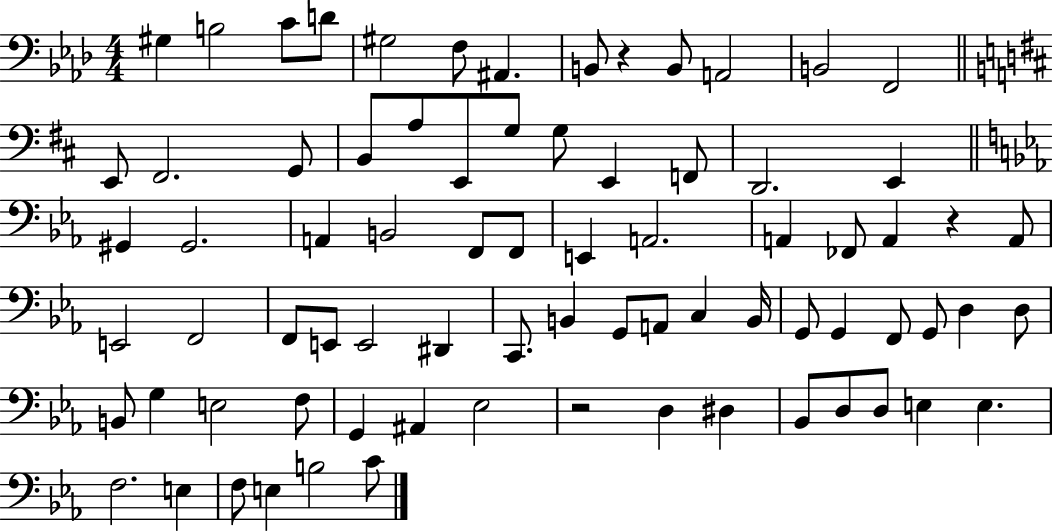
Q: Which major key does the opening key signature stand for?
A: Ab major